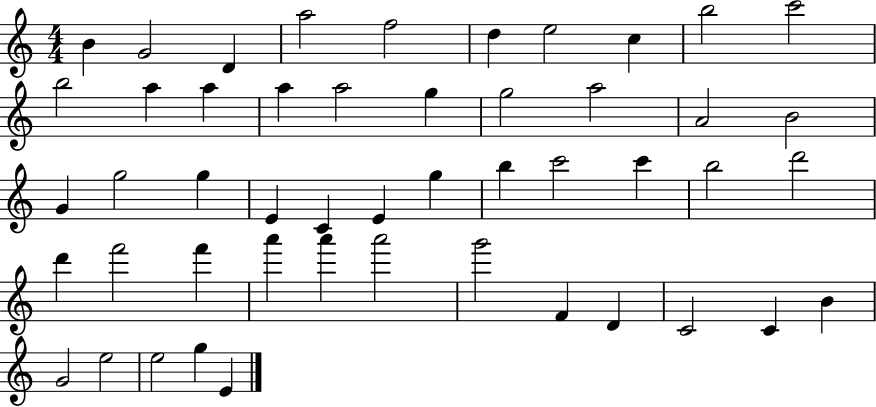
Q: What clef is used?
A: treble